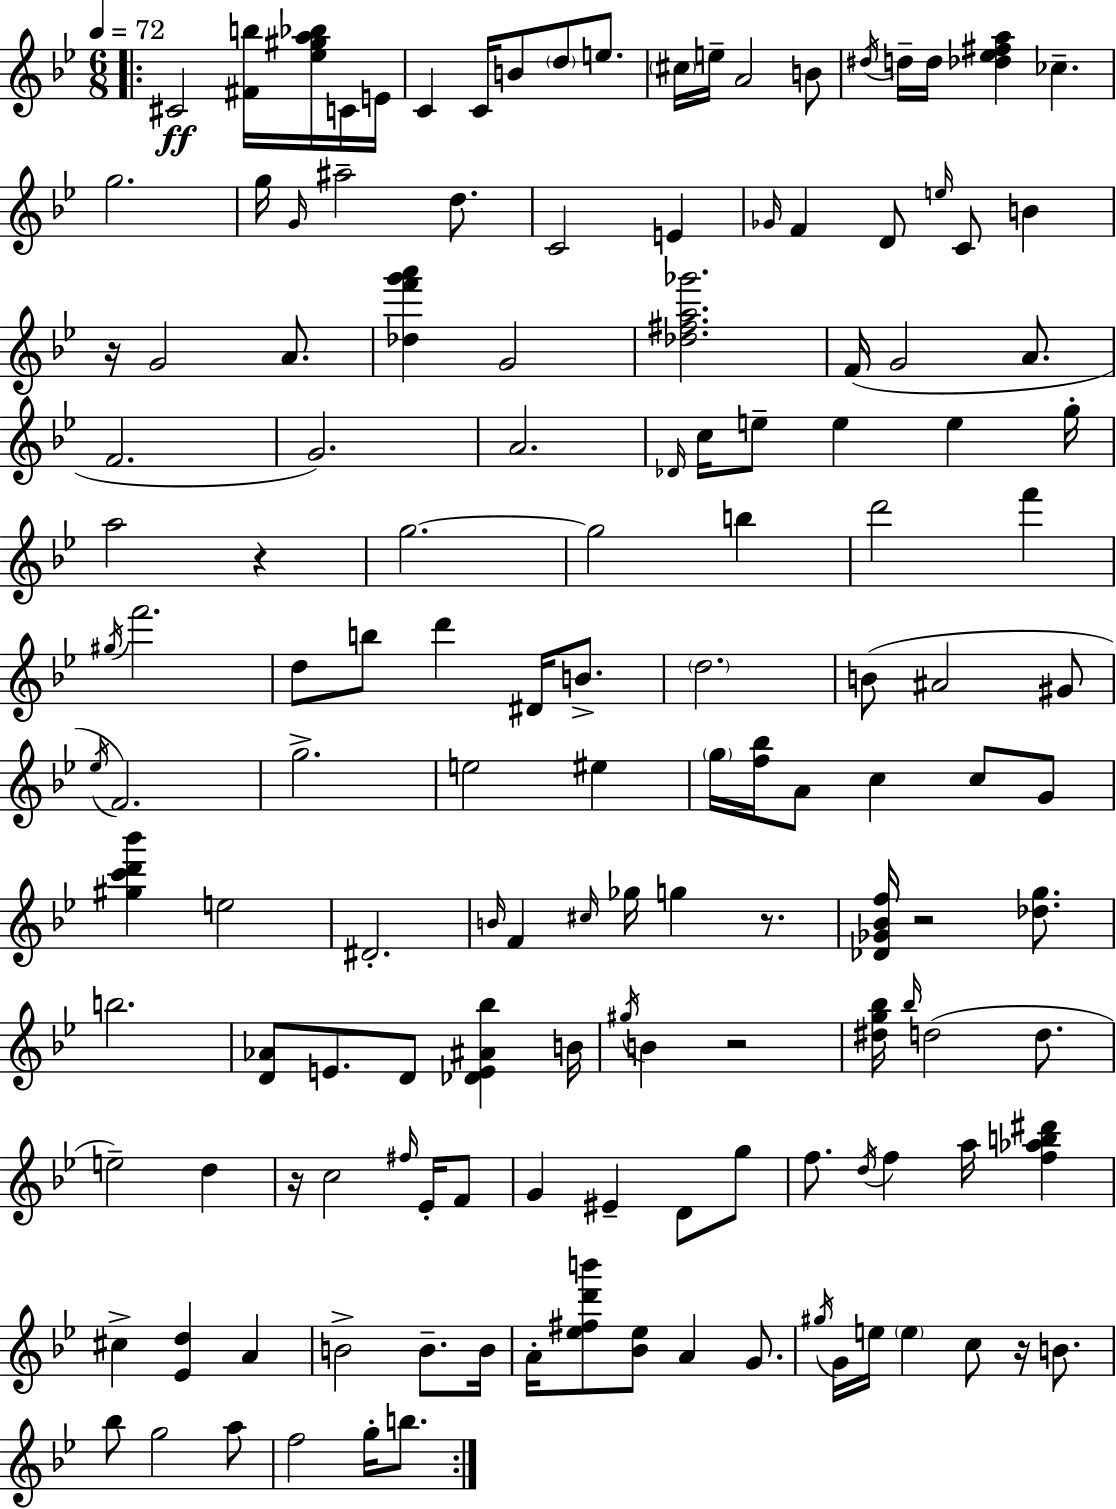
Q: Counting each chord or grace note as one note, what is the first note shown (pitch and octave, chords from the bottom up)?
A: C#4